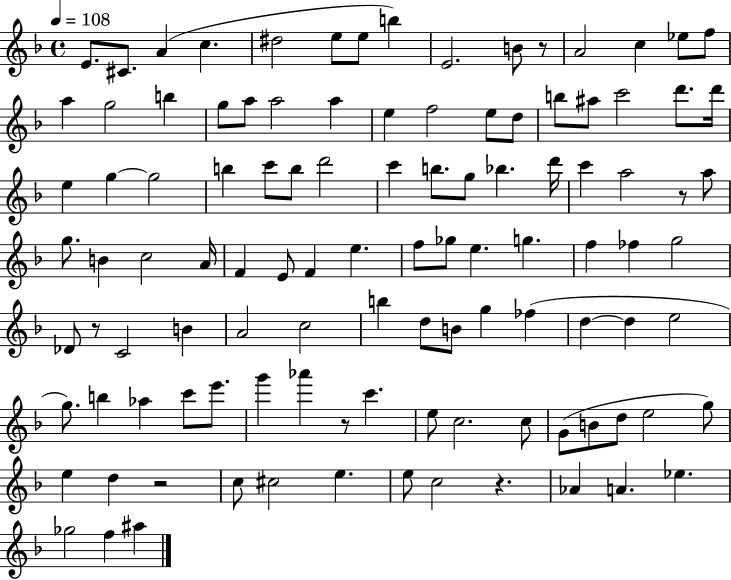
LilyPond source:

{
  \clef treble
  \time 4/4
  \defaultTimeSignature
  \key f \major
  \tempo 4 = 108
  e'8. cis'8. a'4( c''4. | dis''2 e''8 e''8 b''4) | e'2. b'8 r8 | a'2 c''4 ees''8 f''8 | \break a''4 g''2 b''4 | g''8 a''8 a''2 a''4 | e''4 f''2 e''8 d''8 | b''8 ais''8 c'''2 d'''8. d'''16 | \break e''4 g''4~ g''2 | b''4 c'''8 b''8 d'''2 | c'''4 b''8. g''8 bes''4. d'''16 | c'''4 a''2 r8 a''8 | \break g''8. b'4 c''2 a'16 | f'4 e'8 f'4 e''4. | f''8 ges''8 e''4. g''4. | f''4 fes''4 g''2 | \break des'8 r8 c'2 b'4 | a'2 c''2 | b''4 d''8 b'8 g''4 fes''4( | d''4~ d''4 e''2 | \break g''8.) b''4 aes''4 c'''8 e'''8. | g'''4 aes'''4 r8 c'''4. | e''8 c''2. c''8 | g'8( b'8 d''8 e''2 g''8) | \break e''4 d''4 r2 | c''8 cis''2 e''4. | e''8 c''2 r4. | aes'4 a'4. ees''4. | \break ges''2 f''4 ais''4 | \bar "|."
}